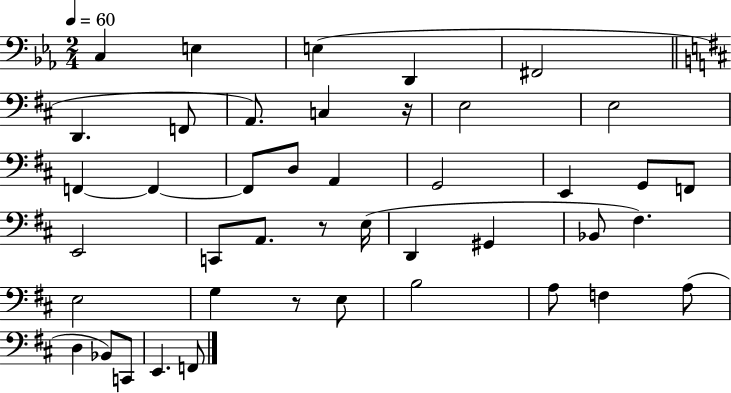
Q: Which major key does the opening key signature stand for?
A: Eb major